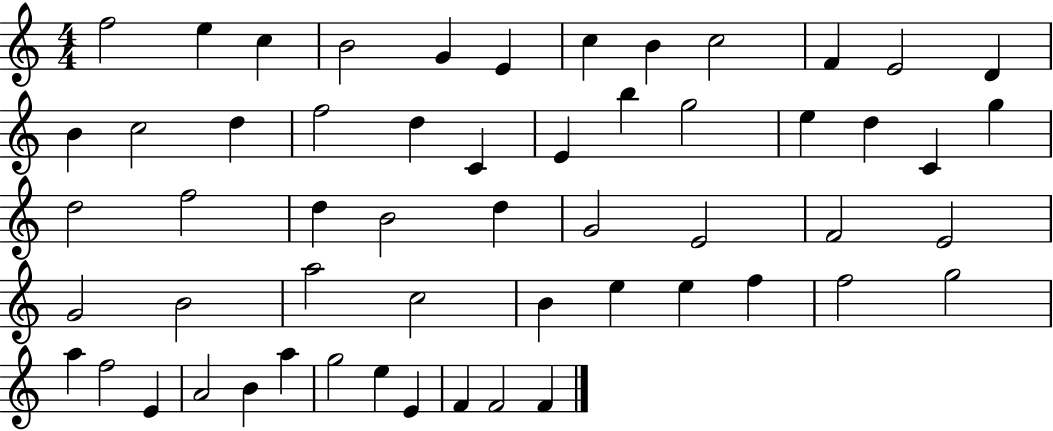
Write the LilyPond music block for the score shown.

{
  \clef treble
  \numericTimeSignature
  \time 4/4
  \key c \major
  f''2 e''4 c''4 | b'2 g'4 e'4 | c''4 b'4 c''2 | f'4 e'2 d'4 | \break b'4 c''2 d''4 | f''2 d''4 c'4 | e'4 b''4 g''2 | e''4 d''4 c'4 g''4 | \break d''2 f''2 | d''4 b'2 d''4 | g'2 e'2 | f'2 e'2 | \break g'2 b'2 | a''2 c''2 | b'4 e''4 e''4 f''4 | f''2 g''2 | \break a''4 f''2 e'4 | a'2 b'4 a''4 | g''2 e''4 e'4 | f'4 f'2 f'4 | \break \bar "|."
}